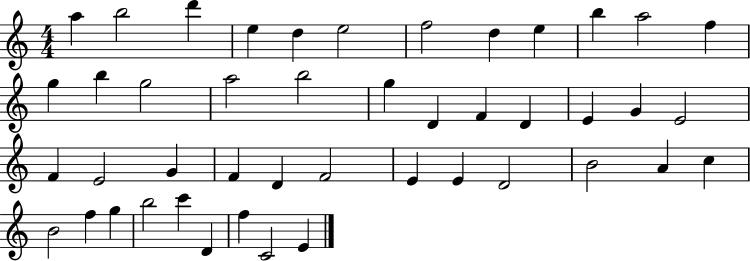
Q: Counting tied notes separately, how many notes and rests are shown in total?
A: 45